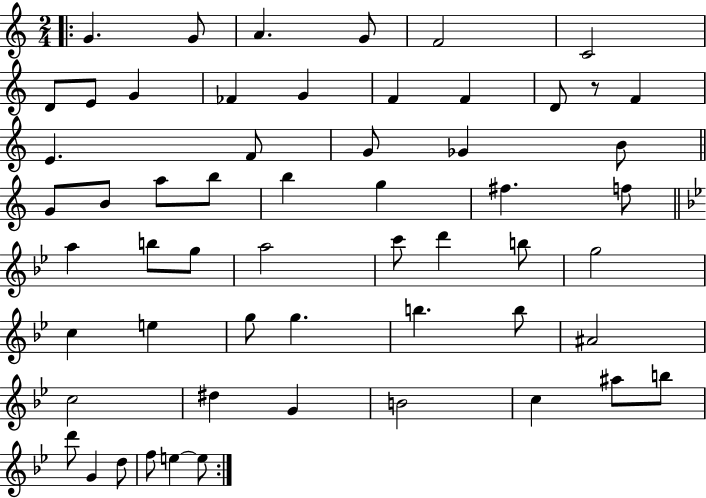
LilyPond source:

{
  \clef treble
  \numericTimeSignature
  \time 2/4
  \key c \major
  \repeat volta 2 { \bar ".|:" g'4. g'8 | a'4. g'8 | f'2 | c'2 | \break d'8 e'8 g'4 | fes'4 g'4 | f'4 f'4 | d'8 r8 f'4 | \break e'4. f'8 | g'8 ges'4 b'8 | \bar "||" \break \key c \major g'8 b'8 a''8 b''8 | b''4 g''4 | fis''4. f''8 | \bar "||" \break \key g \minor a''4 b''8 g''8 | a''2 | c'''8 d'''4 b''8 | g''2 | \break c''4 e''4 | g''8 g''4. | b''4. b''8 | ais'2 | \break c''2 | dis''4 g'4 | b'2 | c''4 ais''8 b''8 | \break d'''8 g'4 d''8 | f''8 e''4~ e''8 | }
}